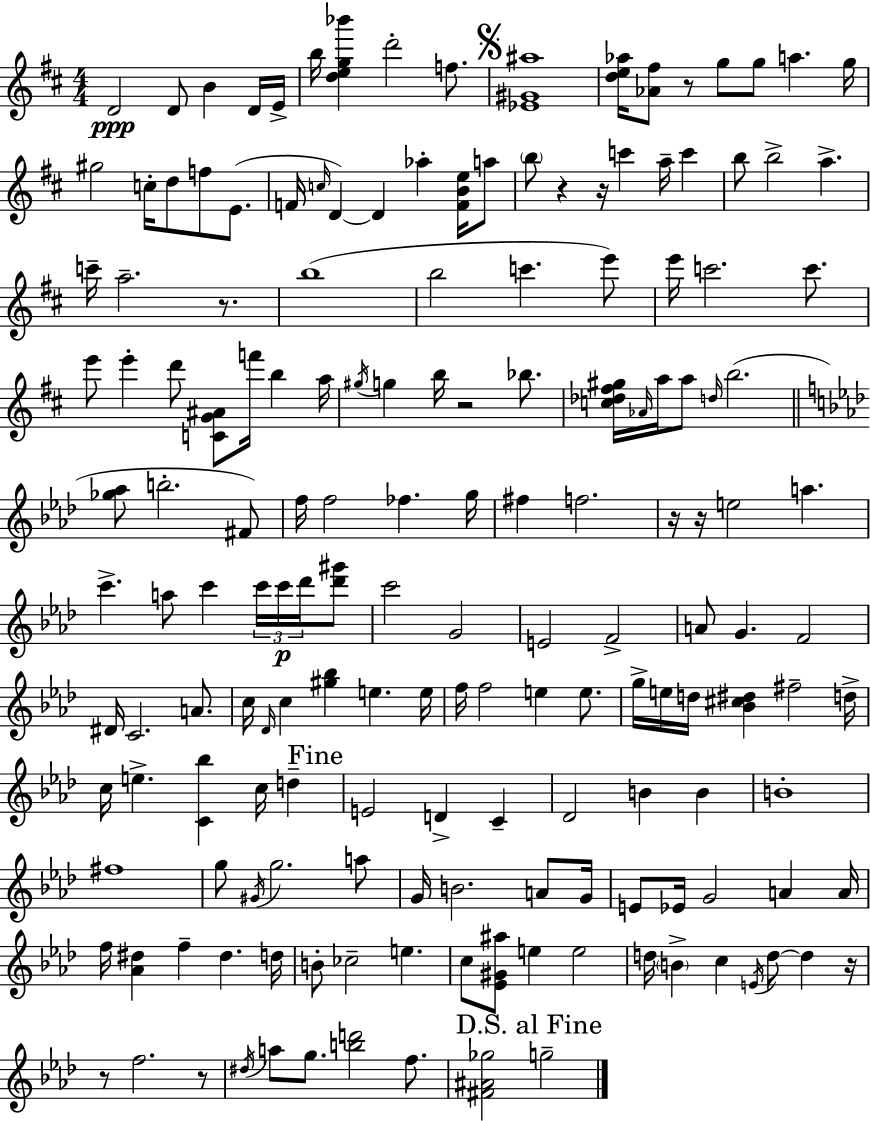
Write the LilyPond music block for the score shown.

{
  \clef treble
  \numericTimeSignature
  \time 4/4
  \key d \major
  d'2\ppp d'8 b'4 d'16 e'16-> | b''16 <d'' e'' g'' bes'''>4 d'''2-. f''8. | \mark \markup { \musicglyph "scripts.segno" } <ees' gis' ais''>1 | <d'' e'' aes''>16 <aes' fis''>8 r8 g''8 g''8 a''4. g''16 | \break gis''2 c''16-. d''8 f''8 e'8.( | f'16 \grace { c''16 } d'4~) d'4 aes''4-. <f' b' e''>16 a''8 | \parenthesize b''8 r4 r16 c'''4 a''16-- c'''4 | b''8 b''2-> a''4.-> | \break c'''16-- a''2.-- r8. | b''1( | b''2 c'''4. e'''8) | e'''16 c'''2. c'''8. | \break e'''8 e'''4-. d'''8 <c' g' ais'>8 f'''16 b''4 a''16 | \acciaccatura { gis''16 } g''4 b''16 r2 bes''8. | <c'' des'' fis'' gis''>16 \grace { aes'16 } a''16 a''8 \grace { d''16 }( b''2. | \bar "||" \break \key f \minor <ges'' aes''>8 b''2.-. fis'8) | f''16 f''2 fes''4. g''16 | fis''4 f''2. | r16 r16 e''2 a''4. | \break c'''4.-> a''8 c'''4 \tuplet 3/2 { c'''16 c'''16\p des'''16 } <des''' gis'''>8 | c'''2 g'2 | e'2 f'2-> | a'8 g'4. f'2 | \break dis'16 c'2. a'8. | c''16 \grace { des'16 } c''4 <gis'' bes''>4 e''4. e''16 | f''16 f''2 e''4 e''8. | g''16-> e''16 d''16 <bes' cis'' dis''>4 fis''2-- d''16-> | \break c''16 e''4.-> <c' bes''>4 c''16 d''4-- | \once \override Score.RehearsalMark.break-visibility = #begin-of-line-invisible \once \override Score.RehearsalMark.self-alignment-X = #RIGHT \mark "Fine" e'2 d'4-> c'4-- | des'2 b'4 b'4 | b'1-. | \break fis''1 | g''8 \acciaccatura { gis'16 } g''2. a''8 | g'16 b'2. a'8 g'16 | e'8 ees'16 g'2 a'4 a'16 | \break f''16 <aes' dis''>4 f''4-- dis''4. d''16 | b'8-. ces''2-- e''4. | c''8 <ees' gis' ais''>8 e''4 e''2 | d''16 \parenthesize b'4-> c''4 \acciaccatura { e'16 } d''8~ d''4 r16 | \break r8 f''2. r8 | \acciaccatura { dis''16 } a''8 g''8. <b'' d'''>2 f''8. | <fis' ais' ges''>2 g''2-- | \once \override Score.RehearsalMark.break-visibility = #begin-of-line-invisible \once \override Score.RehearsalMark.self-alignment-X = #RIGHT \mark "D.S. al Fine" \bar "|."
}